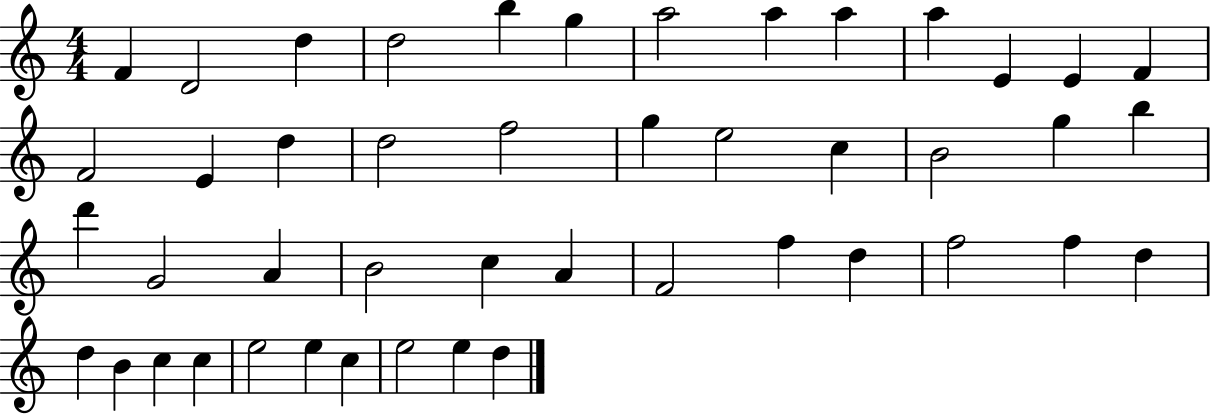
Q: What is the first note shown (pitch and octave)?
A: F4